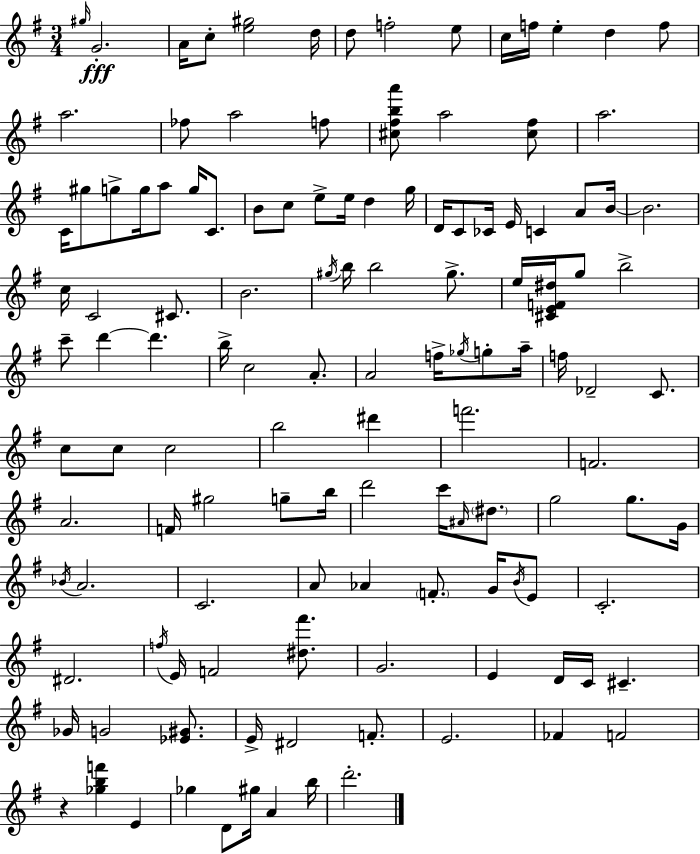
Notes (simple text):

{G#5/s} G4/h. A4/s C5/e [E5,G#5]/h D5/s D5/e F5/h E5/e C5/s F5/s E5/q D5/q F5/e A5/h. Fb5/e A5/h F5/e [C#5,F#5,B5,A6]/e A5/h [C#5,F#5]/e A5/h. C4/s G#5/e G5/e G5/s A5/e G5/s C4/e. B4/e C5/e E5/e E5/s D5/q G5/s D4/s C4/e Cb4/s E4/s C4/q A4/e B4/s B4/h. C5/s C4/h C#4/e. B4/h. {G#5/s} B5/s B5/h G#5/e. E5/s [C#4,E4,F4,D#5]/s G5/e B5/h C6/e D6/q D6/q. B5/s C5/h A4/e. A4/h F5/s {Gb5/s} G5/e A5/s F5/s Db4/h C4/e. C5/e C5/e C5/h B5/h D#6/q F6/h. F4/h. A4/h. F4/s G#5/h G5/e B5/s D6/h C6/s {A#4/s} D#5/e. G5/h G5/e. G4/s {Bb4/s} A4/h. C4/h. A4/e Ab4/q F4/e. G4/s {B4/s} E4/e C4/h. D#4/h. {F5/s} E4/s F4/h [D#5,F#6]/e. G4/h. E4/q D4/s C4/s C#4/q. Gb4/s G4/h [Eb4,G#4]/e. E4/s D#4/h F4/e. E4/h. Fb4/q F4/h R/q [Gb5,B5,F6]/q E4/q Gb5/q D4/e G#5/s A4/q B5/s D6/h.